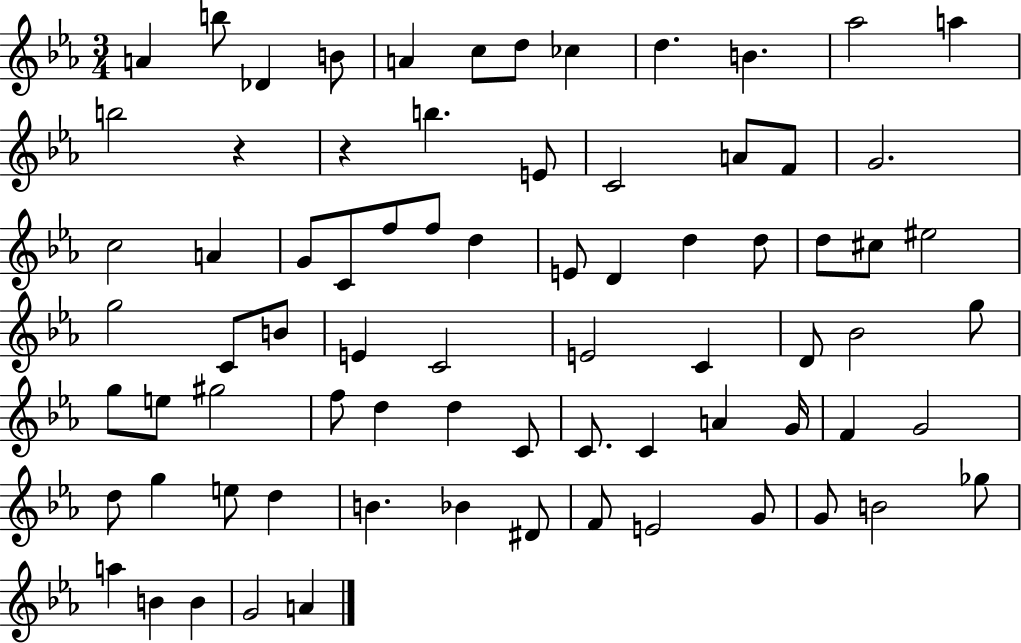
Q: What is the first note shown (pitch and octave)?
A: A4